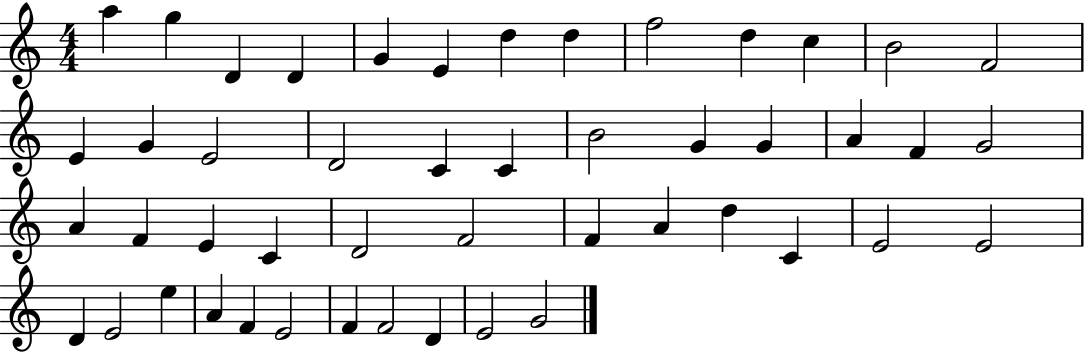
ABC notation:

X:1
T:
M:4/4
L:1/8
K:C
a2 g2 D2 D2 | G2 E2 d2 d2 | f4 d2 c2 | B4 F4 |
E2 G2 E4 | D4 C2 C2 | B4 G2 G2 | A2 F2 G4 |
A2 F2 E2 C2 | D4 F4 | F2 A2 d2 C2 | E4 E4 |
D2 E4 e2 | A2 F2 E4 | F2 F4 D2 | E4 G4 |]